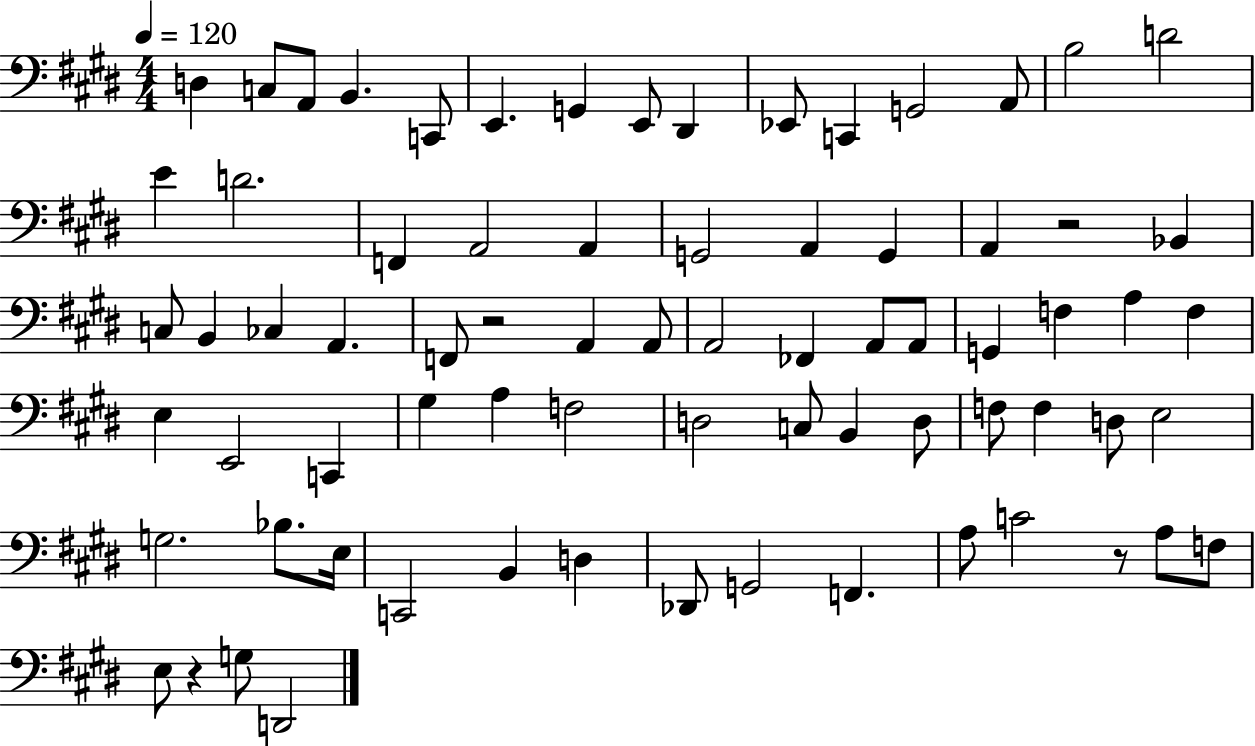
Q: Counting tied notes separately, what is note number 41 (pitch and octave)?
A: E3